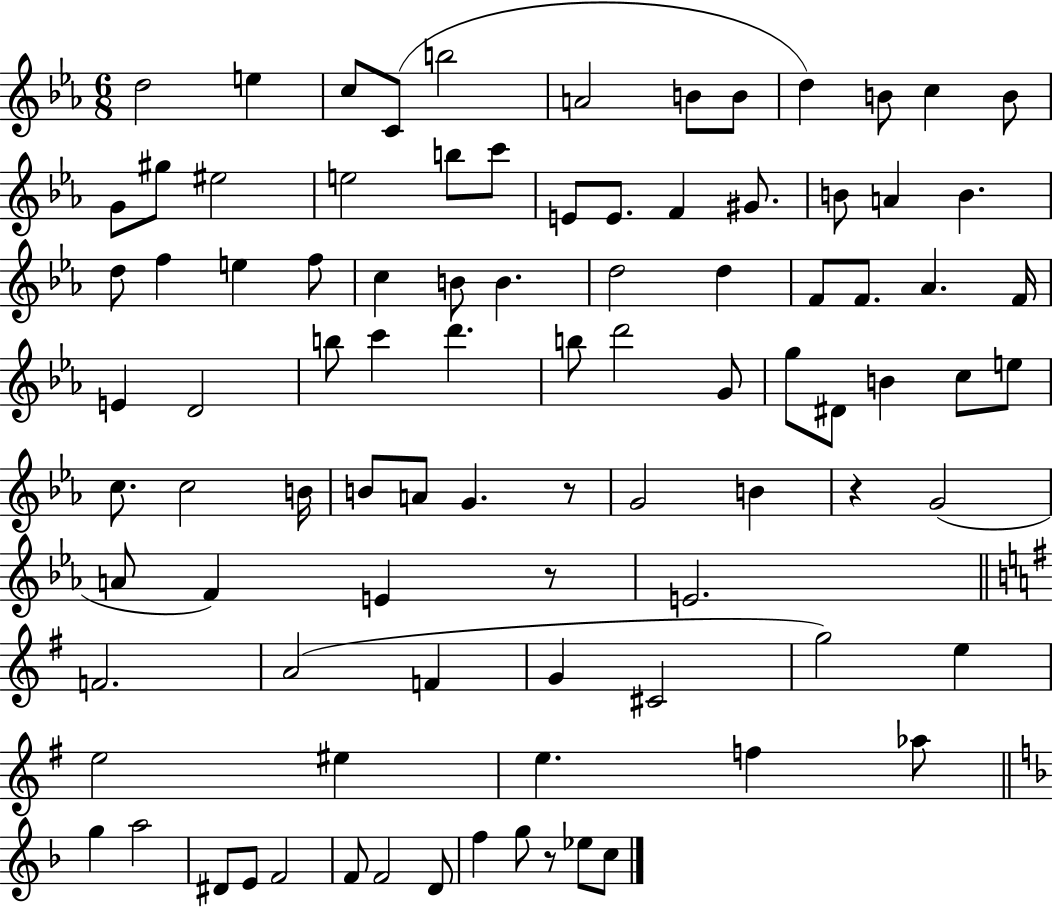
D5/h E5/q C5/e C4/e B5/h A4/h B4/e B4/e D5/q B4/e C5/q B4/e G4/e G#5/e E#5/h E5/h B5/e C6/e E4/e E4/e. F4/q G#4/e. B4/e A4/q B4/q. D5/e F5/q E5/q F5/e C5/q B4/e B4/q. D5/h D5/q F4/e F4/e. Ab4/q. F4/s E4/q D4/h B5/e C6/q D6/q. B5/e D6/h G4/e G5/e D#4/e B4/q C5/e E5/e C5/e. C5/h B4/s B4/e A4/e G4/q. R/e G4/h B4/q R/q G4/h A4/e F4/q E4/q R/e E4/h. F4/h. A4/h F4/q G4/q C#4/h G5/h E5/q E5/h E#5/q E5/q. F5/q Ab5/e G5/q A5/h D#4/e E4/e F4/h F4/e F4/h D4/e F5/q G5/e R/e Eb5/e C5/e